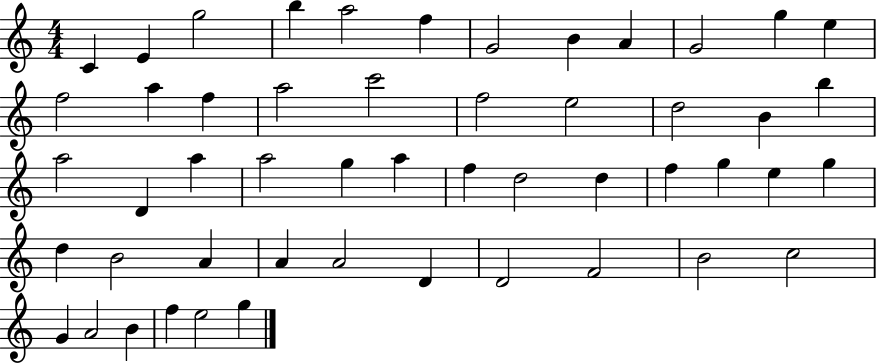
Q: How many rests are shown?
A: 0